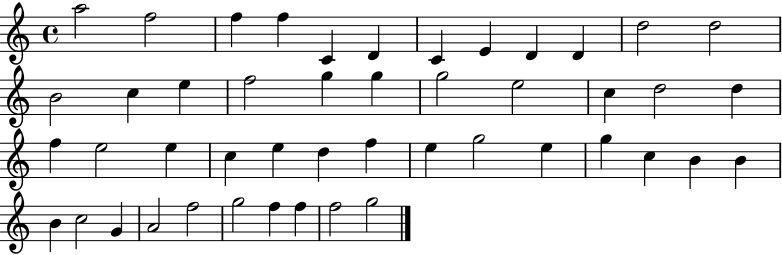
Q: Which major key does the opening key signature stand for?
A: C major